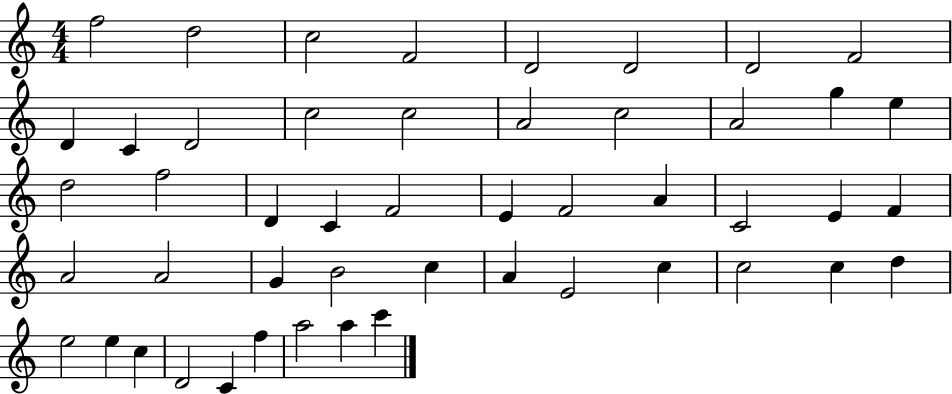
X:1
T:
M:4/4
L:1/8
K:C
f4 d4 | c4 F4 | D4 D4 | D4 F4 |
D2 C2 D4 | c4 c4 | A4 c4 | A4 g2 e2 |
d4 f4 | D2 C2 F4 | E2 F4 A2 | C4 E2 F2 |
A4 A4 | G2 B4 c2 | A2 E4 c2 | c4 c2 d2 |
e4 e2 c2 | D4 C2 f2 | a4 a2 c'2 |]